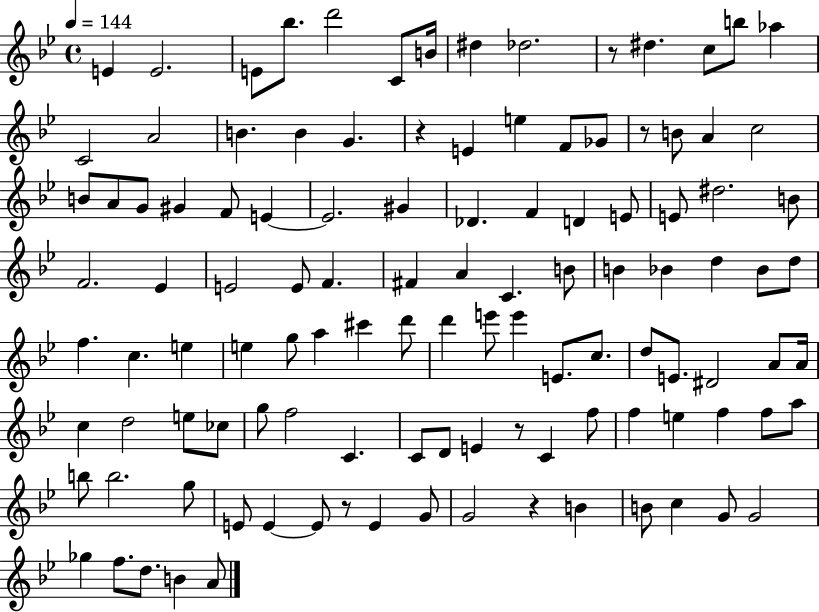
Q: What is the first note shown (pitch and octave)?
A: E4